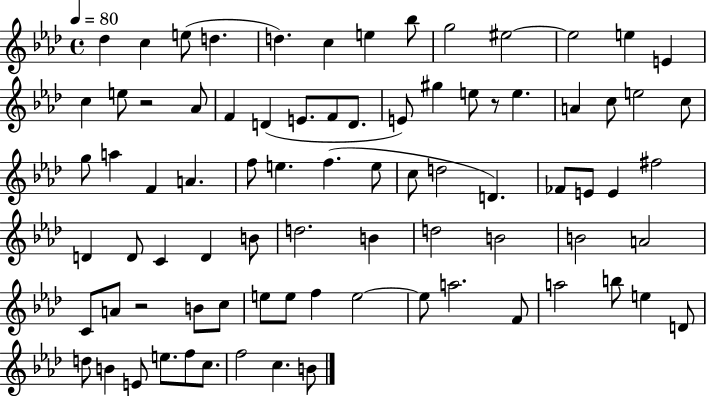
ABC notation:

X:1
T:
M:C
L:1/8
Q:1/4=80
K:Ab
d2 c2 (=e =d3 | =d3) c2 =e2 b | g4 ^e4- | ^e4 =e2 =E2 |
c2 =e z4 A | F2 (=D2 =E3/2 F =D3/2 | =E) ^g2 =e z =e3 | =A2 c =e4 c |
g =a2 F2 =A3 | f =e3 (f3 =e | c =d4 =D3) | _F =E =E2 ^f4 |
=D2 =D C2 =D2 =B | =d6 =B2 | =d4 =B4 | =B4 =A4 |
C =A z4 =B c | =e =e f2 =e4- | =e =a6 F | =a4 =b =e2 =D |
=d =B2 =E =e3/2 f c3/2 | f4 c3 =B |]